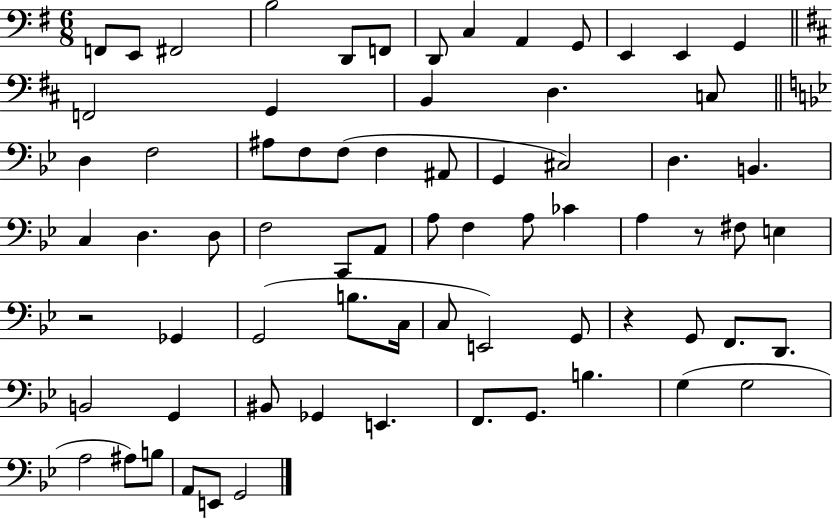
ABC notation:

X:1
T:
M:6/8
L:1/8
K:G clef=bass
=F,, E,, ^F,,4 | B,4 D,, =F,, | D,, C,2 A,,2 G,, | E,,2 E,,2 G,,2 ||
K:D clef=bass
=F,,4 G,,2 | B,,2 D,3 =C, ||
K:Bb clef=bass
D,2 F,4 | ^A, F, (F, F,2 ^A,, | G,,2 ^C,4) | D,3 =B,,3 |
C,2 D,3 D, | F,4 C,, A,, | A, F,2 A, _C2 | A,2 z ^F, =E,2 |
z4 _G,,2 | (G,,4 =B,3/2 C,/2 | C, =E,,4) G,, | z2 G,, F,,3/2 D,,3/2 |
=B,,4 G,,2 | ^B,, _G,,2 =E,,3 | F,,3/2 G,,3/2 =B,3 | (G,2 G,4 |
A,4 ^A,) =B, | A,, =E,, G,,4 |]